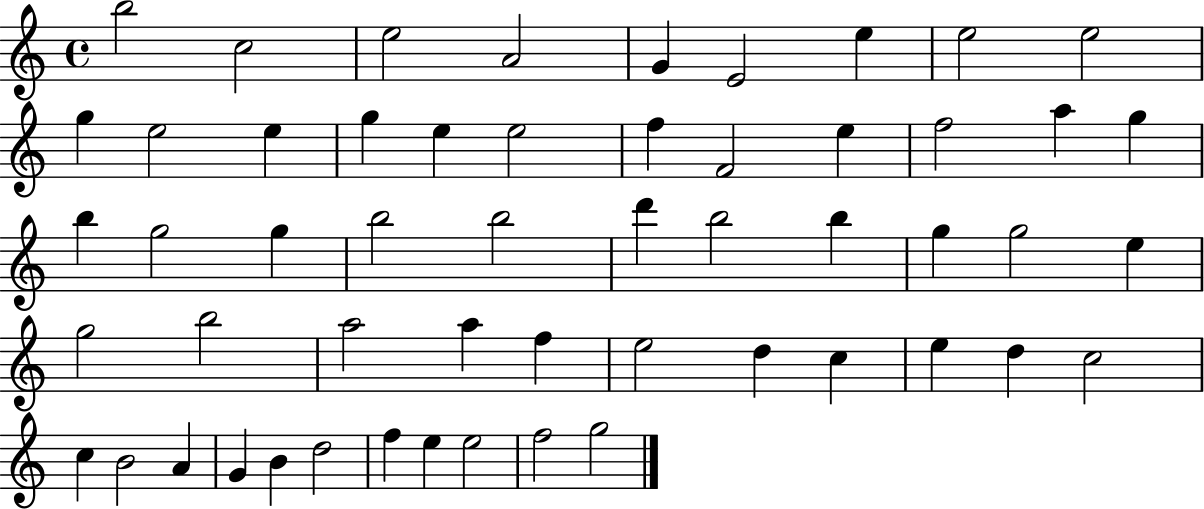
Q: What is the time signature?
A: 4/4